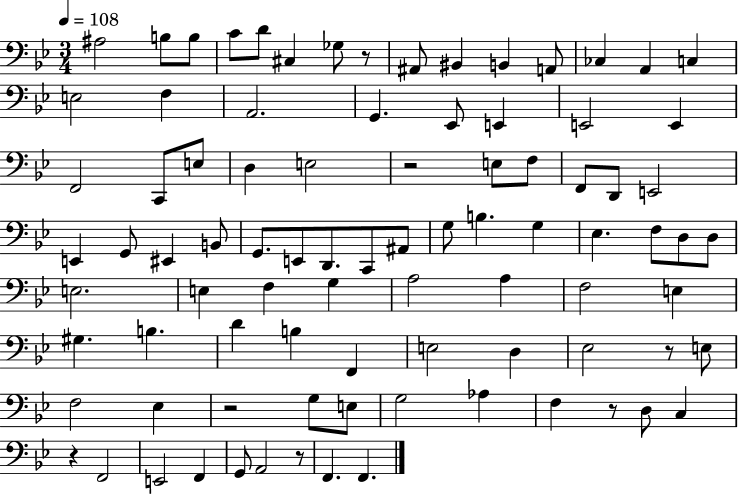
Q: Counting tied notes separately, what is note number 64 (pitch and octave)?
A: Eb3